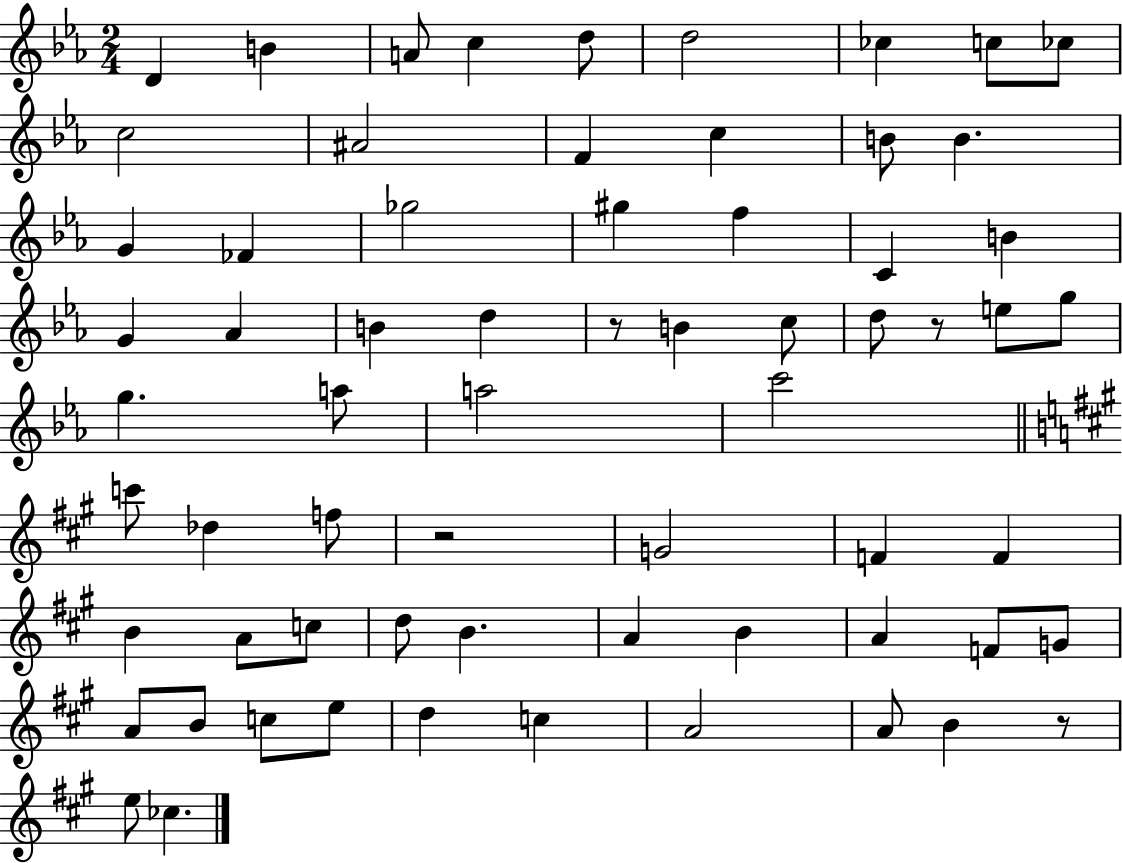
{
  \clef treble
  \numericTimeSignature
  \time 2/4
  \key ees \major
  d'4 b'4 | a'8 c''4 d''8 | d''2 | ces''4 c''8 ces''8 | \break c''2 | ais'2 | f'4 c''4 | b'8 b'4. | \break g'4 fes'4 | ges''2 | gis''4 f''4 | c'4 b'4 | \break g'4 aes'4 | b'4 d''4 | r8 b'4 c''8 | d''8 r8 e''8 g''8 | \break g''4. a''8 | a''2 | c'''2 | \bar "||" \break \key a \major c'''8 des''4 f''8 | r2 | g'2 | f'4 f'4 | \break b'4 a'8 c''8 | d''8 b'4. | a'4 b'4 | a'4 f'8 g'8 | \break a'8 b'8 c''8 e''8 | d''4 c''4 | a'2 | a'8 b'4 r8 | \break e''8 ces''4. | \bar "|."
}